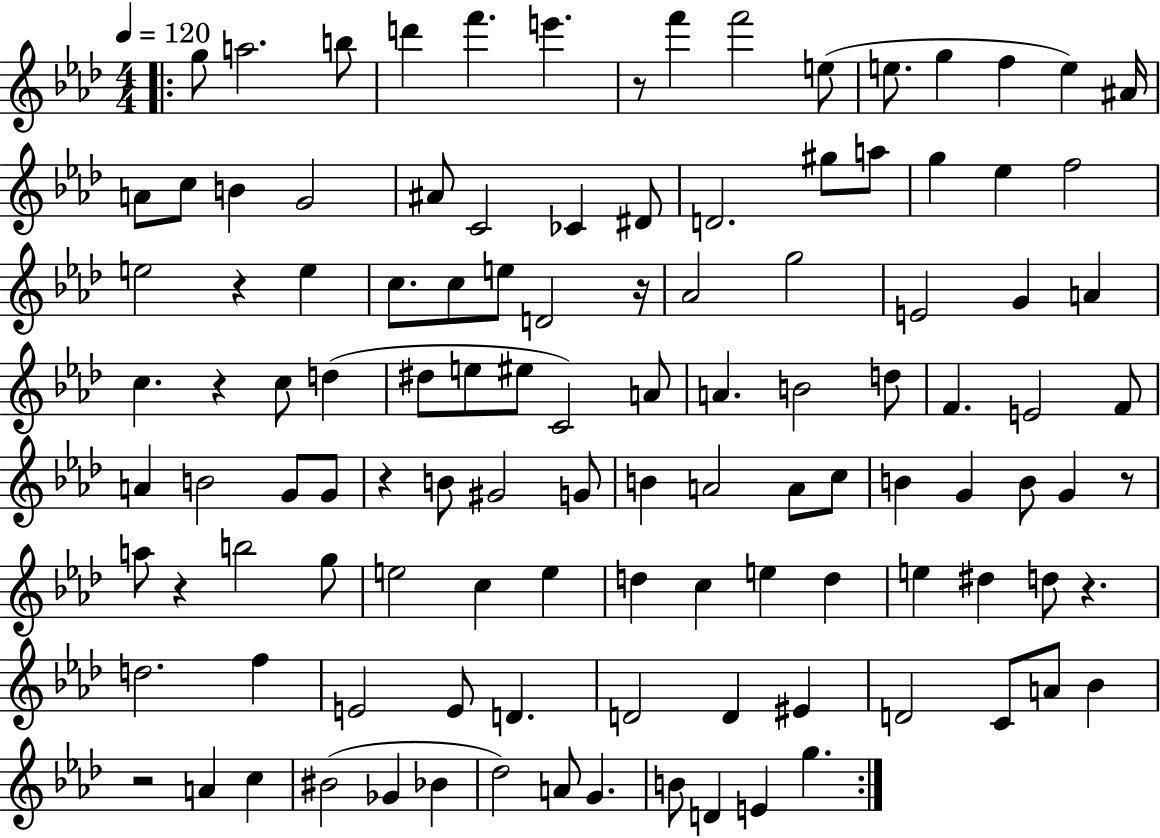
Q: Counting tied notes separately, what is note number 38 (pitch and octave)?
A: G4